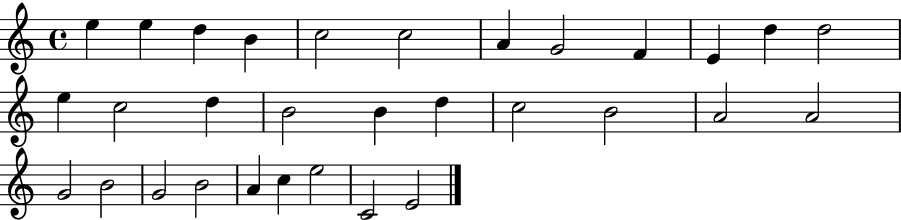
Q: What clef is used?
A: treble